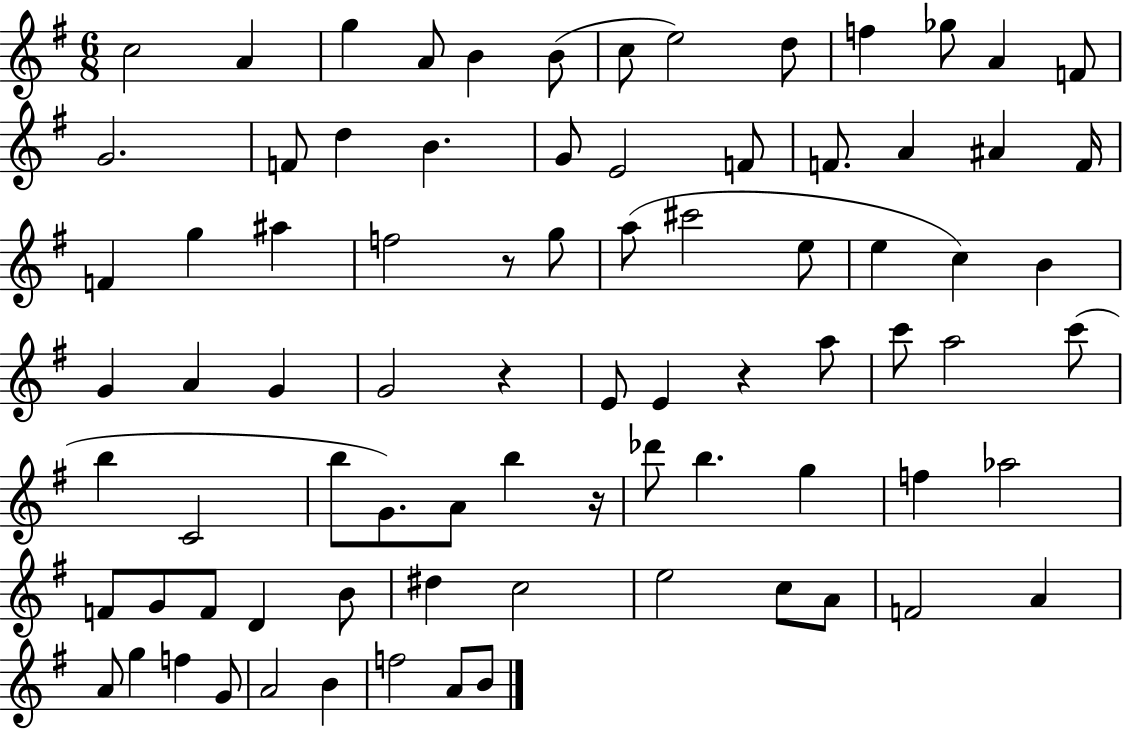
C5/h A4/q G5/q A4/e B4/q B4/e C5/e E5/h D5/e F5/q Gb5/e A4/q F4/e G4/h. F4/e D5/q B4/q. G4/e E4/h F4/e F4/e. A4/q A#4/q F4/s F4/q G5/q A#5/q F5/h R/e G5/e A5/e C#6/h E5/e E5/q C5/q B4/q G4/q A4/q G4/q G4/h R/q E4/e E4/q R/q A5/e C6/e A5/h C6/e B5/q C4/h B5/e G4/e. A4/e B5/q R/s Db6/e B5/q. G5/q F5/q Ab5/h F4/e G4/e F4/e D4/q B4/e D#5/q C5/h E5/h C5/e A4/e F4/h A4/q A4/e G5/q F5/q G4/e A4/h B4/q F5/h A4/e B4/e